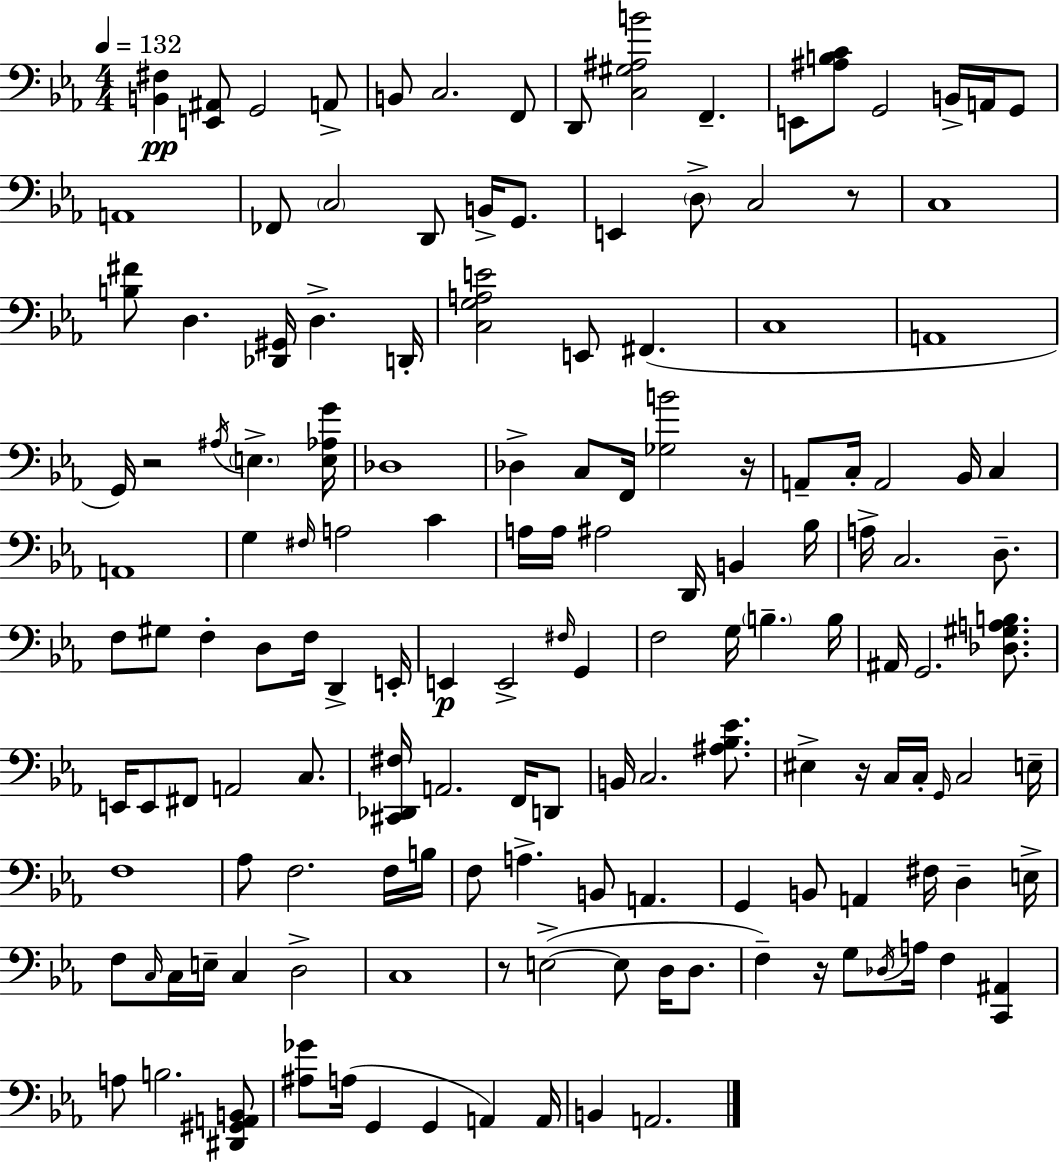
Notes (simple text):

[B2,F#3]/q [E2,A#2]/e G2/h A2/e B2/e C3/h. F2/e D2/e [C3,G#3,A#3,B4]/h F2/q. E2/e [A#3,B3,C4]/e G2/h B2/s A2/s G2/e A2/w Fb2/e C3/h D2/e B2/s G2/e. E2/q D3/e C3/h R/e C3/w [B3,F#4]/e D3/q. [Db2,G#2]/s D3/q. D2/s [C3,G3,A3,E4]/h E2/e F#2/q. C3/w A2/w G2/s R/h {A#3/s} E3/q. [E3,Ab3,G4]/s Db3/w Db3/q C3/e F2/s [Gb3,B4]/h R/s A2/e C3/s A2/h Bb2/s C3/q A2/w G3/q {F#3/s} A3/h C4/q A3/s A3/s A#3/h D2/s B2/q Bb3/s A3/s C3/h. D3/e. F3/e G#3/e F3/q D3/e F3/s D2/q E2/s E2/q E2/h {F#3/s} G2/q F3/h G3/s B3/q. B3/s A#2/s G2/h. [Db3,G#3,A3,B3]/e. E2/s E2/e F#2/e A2/h C3/e. [C#2,Db2,F#3]/s A2/h. F2/s D2/e B2/s C3/h. [A#3,Bb3,Eb4]/e. E#3/q R/s C3/s C3/s {G2/s} C3/h E3/s F3/w Ab3/e F3/h. F3/s B3/s F3/e A3/q. B2/e A2/q. G2/q B2/e A2/q F#3/s D3/q E3/s F3/e {C3/s} C3/s E3/s C3/q D3/h C3/w R/e E3/h E3/e D3/s D3/e. F3/q R/s G3/e {Db3/s} A3/s F3/q [C2,A#2]/q A3/e B3/h. [D#2,G#2,A2,B2]/e [A#3,Gb4]/e A3/s G2/q G2/q A2/q A2/s B2/q A2/h.